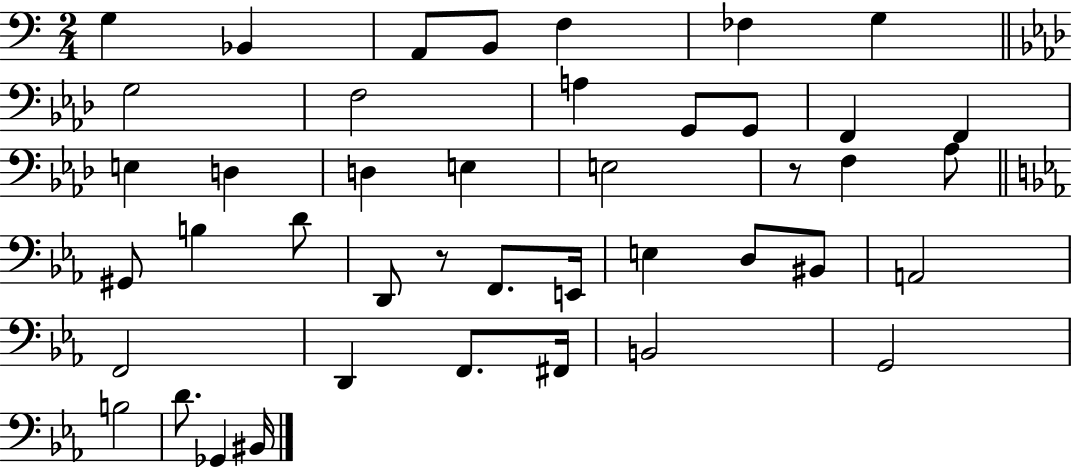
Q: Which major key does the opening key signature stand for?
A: C major